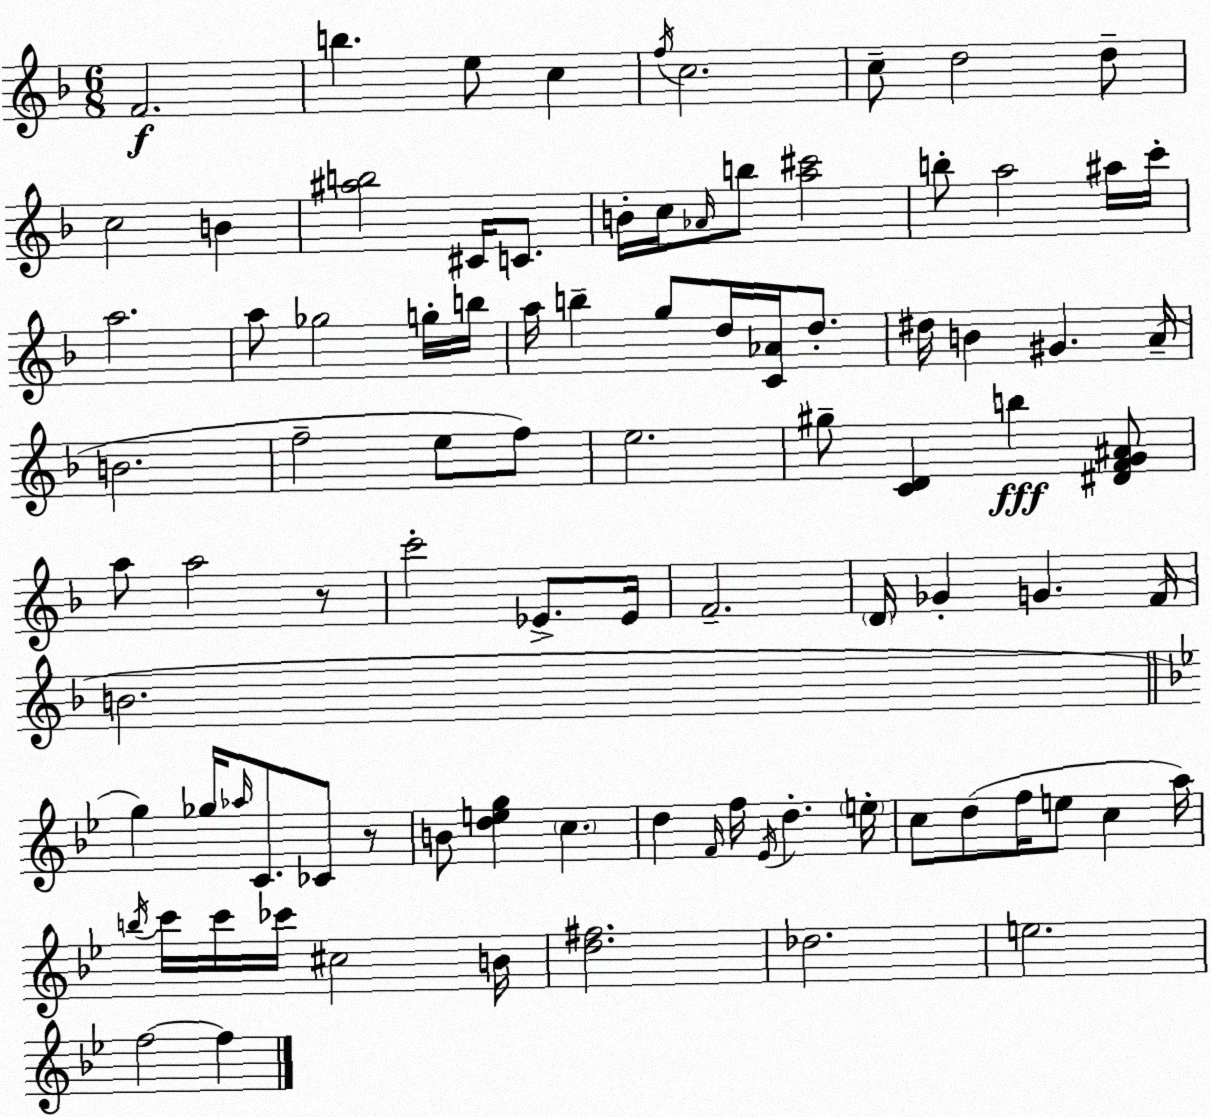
X:1
T:
M:6/8
L:1/8
K:Dm
!f!F6 | =b3 e c2 | {/f/2} c6 | !tenuto!c d4 !tenuto!d |
c4 =B2 | [^a=b]4 ^C/2 =C3/2 | .=B/2 c/2 {_A/2} =b [=a^c']4 | .=b a4 ^a/2 .c'/2 |
a6 | a _g4 .=g/2 =b/2 | a/2 !tenuto!=b2 g d/2 [C_A]/2 .d3/2 | ^d/2 =B2 ^G3 (!tenuto!A/2 |
=B6 | !tenuto!f4 e f) | e6 | !tenuto!^g [CD]2 !fff!=b2 [^DF=G^A] |
a a4 z | .c'4 !accent!_E3/2 _E/2 | !tenuto!F6 | D/2 ._G2 =G3 (F/2 |
=B6 ||
K:Bb
g2) _g/2 {_a/2} C3/2 _C z | =B [d=eg]2 c3 | d2 {F/2} f/2 {/E/2} .d3 .=e/2 | c (d f/2 =e c2 a/2) |
{/=b/2} c'/2 c'/2 _c'/2 ^c4 =B/2 | [d^f]6 | _d6 | =e6 |
f4- f2 |]